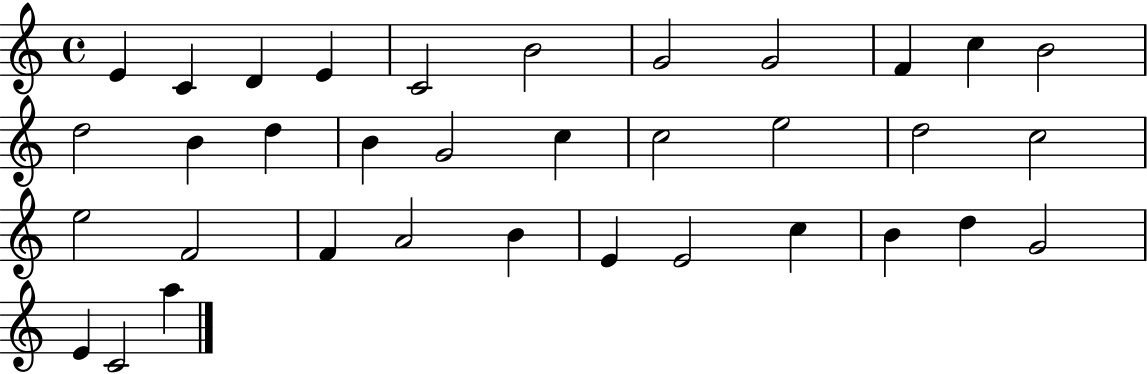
{
  \clef treble
  \time 4/4
  \defaultTimeSignature
  \key c \major
  e'4 c'4 d'4 e'4 | c'2 b'2 | g'2 g'2 | f'4 c''4 b'2 | \break d''2 b'4 d''4 | b'4 g'2 c''4 | c''2 e''2 | d''2 c''2 | \break e''2 f'2 | f'4 a'2 b'4 | e'4 e'2 c''4 | b'4 d''4 g'2 | \break e'4 c'2 a''4 | \bar "|."
}